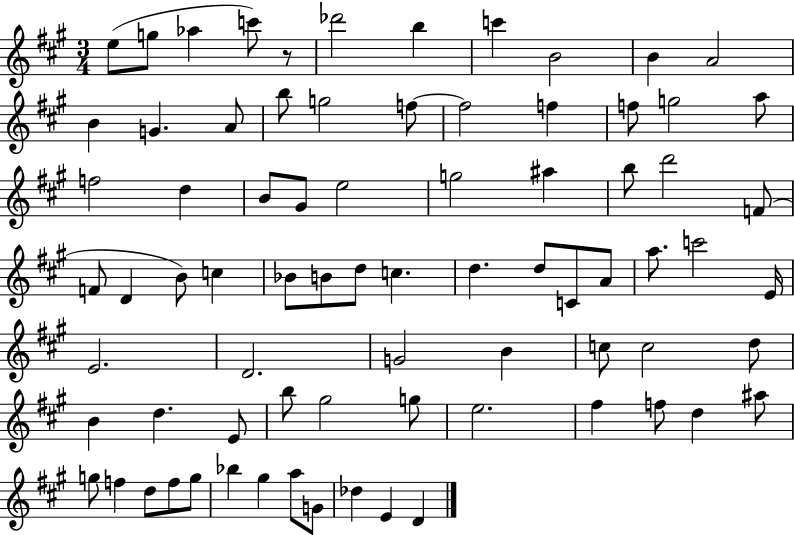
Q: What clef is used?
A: treble